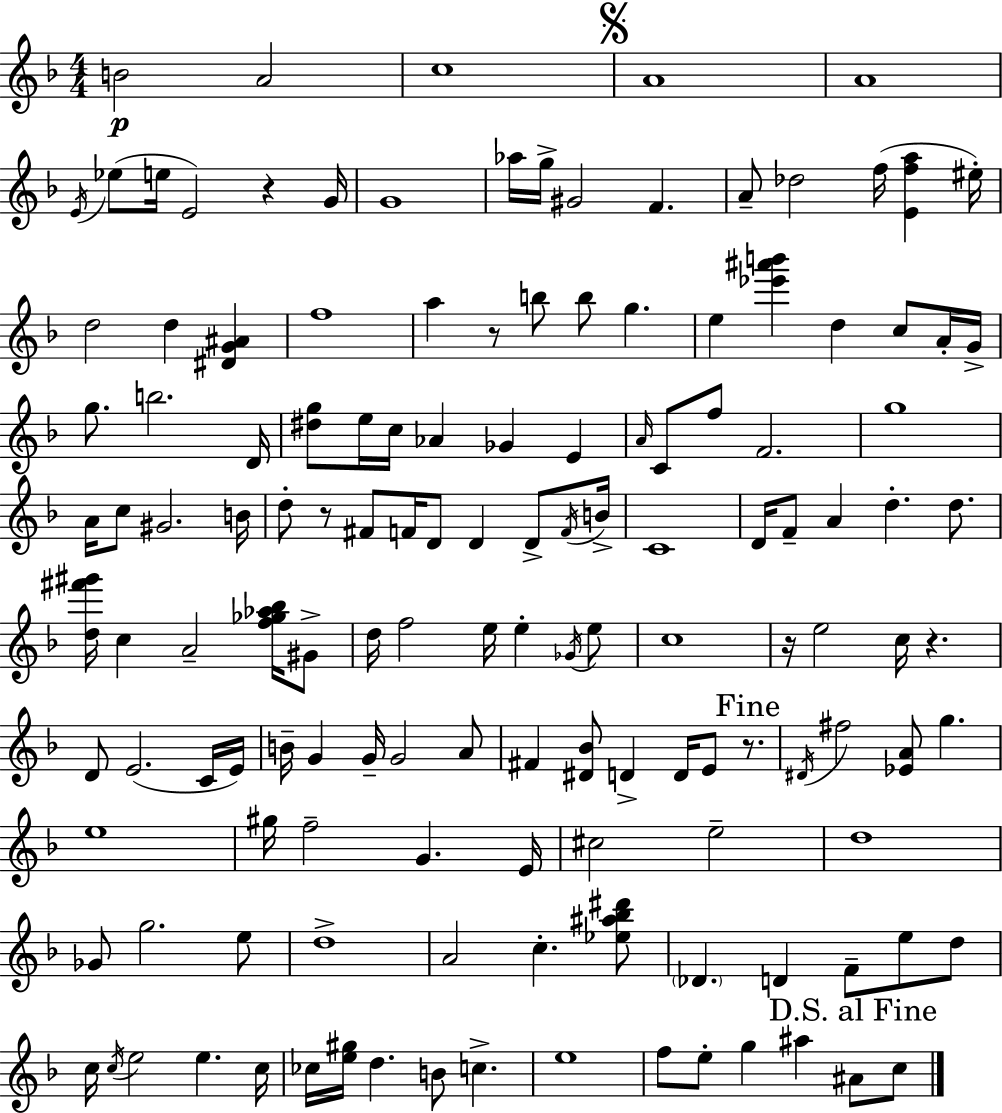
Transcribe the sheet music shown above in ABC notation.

X:1
T:
M:4/4
L:1/8
K:Dm
!p!=B4 A4 | c8 !segno!| A8 | A8 |
{/E/2} (_e =e/2 =E4) z2 G/2 | G8 | _a/2 !accent!g/2 ^G4 F3 | !tenuto!A _d4 (f/2 [Efa]2 .^e/2) |
d4 d2 [^DG^A]2 | f8 | a2 z =b =b g3 | e2 [_e'^a'=b']2 d2 c .=A/2 !accent!G/2 |
g3/2 =b6 D/2 | [^dg] e/2 c/2 _A2 _G2 E2 | {A/2} C f F6 | g8 |
A/2 c ^G6 =B/2 | .d z ^F =F/2 D D2 !accent!D {/=F/2} !accent!=B/2 | C8 | D/2 !tenuto!F A2 .d3 d3/2 |
[d^f'^g']/2 c2 !tenuto!A4 [=f_g_ab]/2 !accent!^G | d/2 f4 e/2 .e2 {/_G/2} e | c8 | z/2 e4 c/2 z3 |
D (E6 C/2 E/2) | !tenuto!=B/2 G2 !tenuto!G/2 G4 A | ^F2 [^DB] !accent!=D2 =D/2 E z3/2 "^Fine"| {/^D/2} ^f4 [_EA] g3 |
e8 | ^g/2 !tenuto!f4 =G3 E/2 | ^c4 !tenuto!e4 | d8 |
_G =g6 e | !accent!d8 | A4 .c3 [_e^ab^d'] | _D3 =D2 !tenuto!F e =d |
c/2 {/c/2} e4 e3 c/2 | _c/2 [e^g]/2 d3 =B !accent!=c3 | e8 | f .e g2 ^a2 ^A c "^D.S. al Fine"|]